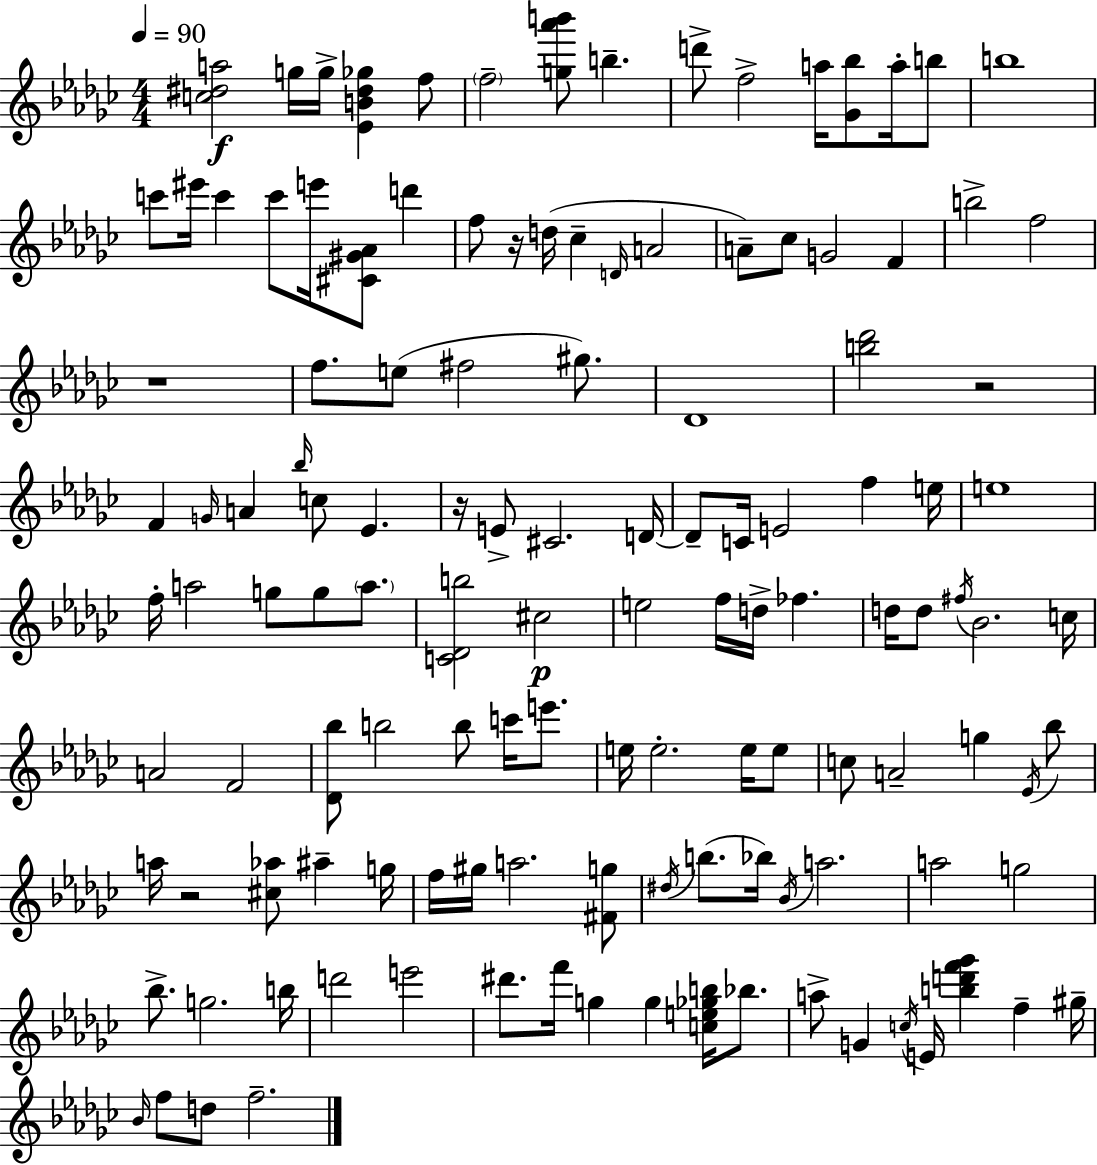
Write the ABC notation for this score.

X:1
T:
M:4/4
L:1/8
Q:1/4=90
K:Ebm
!f![=c^d=a]4 =g/2 !accent!=g/2 [E=B^d_g]2 f | !tenuto!f4 [=ga'=b'] !tenuto!=b3 | !accent!=d' !accent!f4 =a/2 [Gb] .=a/2 =b | =b8 |
=c' ^e'/2 =c'2 =c' =e'/2 [^C^GA] =d'2 | f z/2 (=d/2 !tenuto!c2 {=D/2} =A4 | !tenuto!=A) c =G4 F2 | !accent!=b4 f4 |
z8 | f3/2 (=e ^f4 ^g3/2) | D8 | [=bd']4 z4 |
F2 {=G/2} =A2 {b/2} =c E3 | z/2 !accent!=E ^C6 =D/2- | !tenuto!=D =C/2 =E4 f2 =e/2 | =e8 |
.f/2 =a4 =g =g =a3/2 | [=CD=b]4 !p!^c4 | =e4 f/2 !accent!=d/2 _f3 | =d/2 =d {/^f/2} B6 =c/2 |
=A4 F4 | [Db] =b4 =b =c'/2 =e'3/2 | =e/2 .=e6 =e/2 =e | =c !tenuto!=A4 =g2 {/E/2} b |
=a/2 z4 [^c_a] !tenuto!^a2 =g/2 | f/2 ^g/2 =a6 [^F=g] | {/^d/2} (=b3/2 _b/2) {/_B/2} =a6 | =a4 =g4 |
!accent!b3/2 =g6 =b/2 | =d'4 =e'4 | ^d'3/2 f'/2 =g2 =g2 [=c=e_g=b]/2 _b3/2 | !accent!=a =G2 {/=c/2} =E/2 [=b=d'f'_g']2 !tenuto!f2 !tenuto!^g/2 |
{B/2} f =d !tenuto!f6 |]